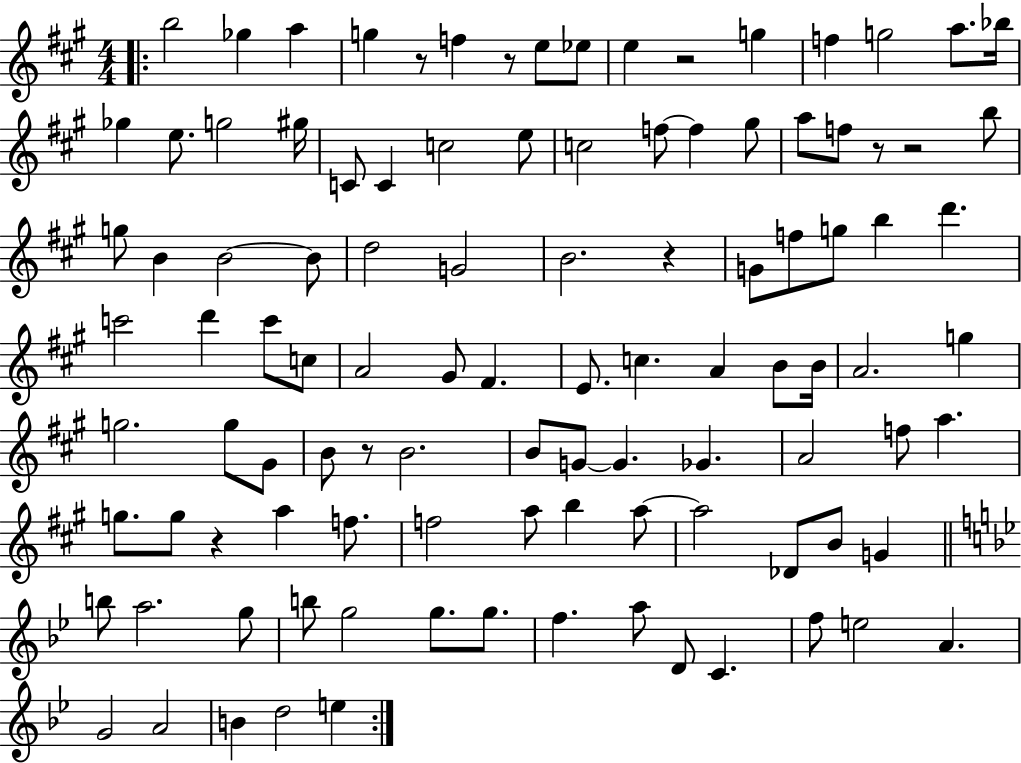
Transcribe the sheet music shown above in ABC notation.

X:1
T:
M:4/4
L:1/8
K:A
|: b4 _g2 a2 | =g2 z =f2 z e _e | e2 z4 =g2 | =f2 =g4 a3/2 _b/2 |
_g2 e3/2 =g4 ^g/2 | =C =C2 =c4 e | =c4 =f- =f2 g | a =f z z4 b |
=g B2 B4- B | d4 =G4 | B6 z2 | =G =f =g b2 d'3 |
=c'4 d'2 =c' =c | A4 G F3 | E3/2 =c3 A2 B B/2 | A6 =g2 |
=g6 =g ^G | B z B6 | B =G- =G3 _G3 | A4 =f a3 |
=g3/2 =g z2 a2 =f3/2 | =f4 a b2 a- | a4 _D B =G2 ||
K:Gm
=b a6 g | =b g4 g3/2 g3/2 | f3 a D C3 | f =e4 A3 |
G4 A4 | =B2 d4 =e2 :|